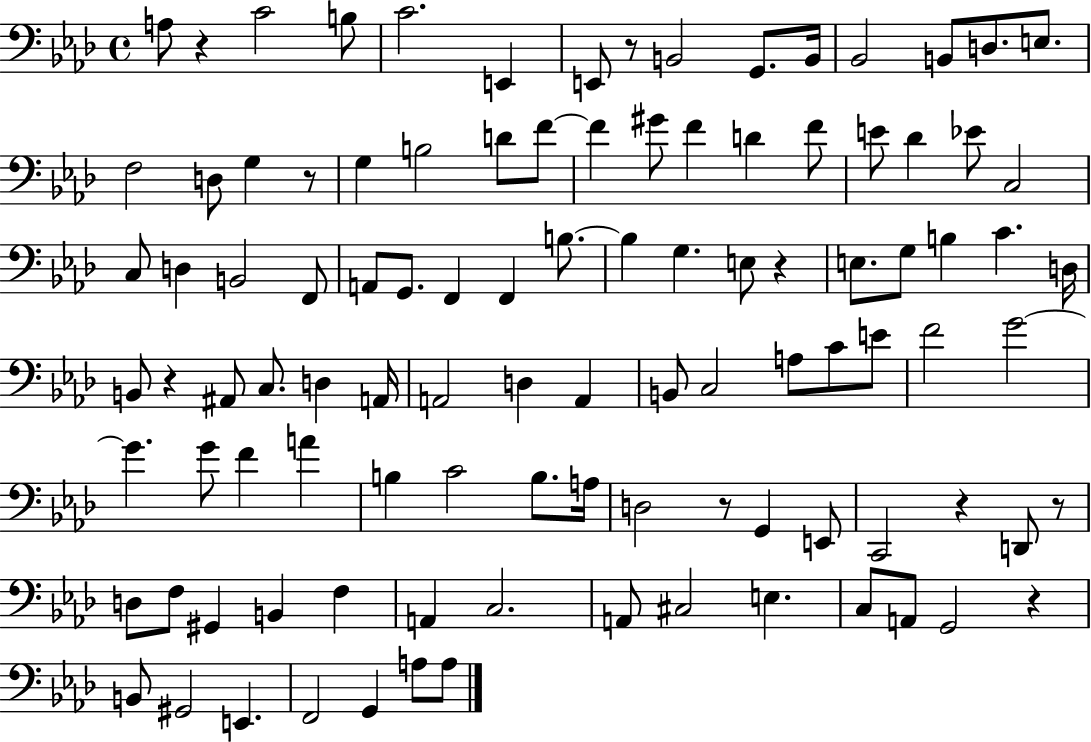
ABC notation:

X:1
T:
M:C
L:1/8
K:Ab clef=bass
=A, z2 C4 =B, | C6 =E,,2 | =E,, z =B,,4 G,,3/2 =B,,/2 | B,,4 =B,, =D,3/2 =E,3/2 |
F,4 =D, G,2 z | G,2 =B,4 =D F- | F2 ^G F2 =D2 F | =E D2 _E C,4 |
C, =D,2 =B,,4 F,, | =A,, G,,3/2 F,,2 F,,2 =B,3/2- | =B,2 G,3 =E, z2 | =E,3/2 G, =B,2 C3 =D,/2 |
=B,, z2 ^A,, C,3/2 =D,2 =A,,/2 | =A,,4 =D,2 =A,,2 | =B,, C,4 =A, C =E | F4 G4- |
G3 G F2 =A2 | =B,2 C4 =B,3/2 =A,/2 | =D,4 z G,,2 =E,, | C,,4 z2 =D,, z |
=D, F, ^G,,2 =B,,2 F,2 | =A,,2 C,6 | =A,, ^C,4 =E,3 | C, =A,, G,,4 z2 |
=B,, ^G,,4 =E,,3 | F,,4 G,,2 =A, =A, |]